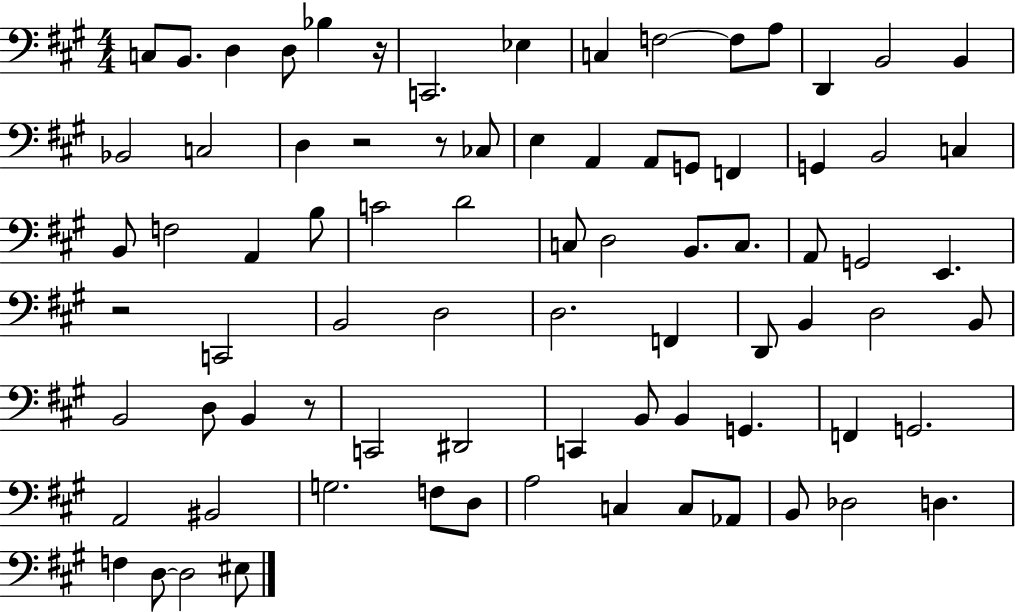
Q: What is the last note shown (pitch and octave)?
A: E#3